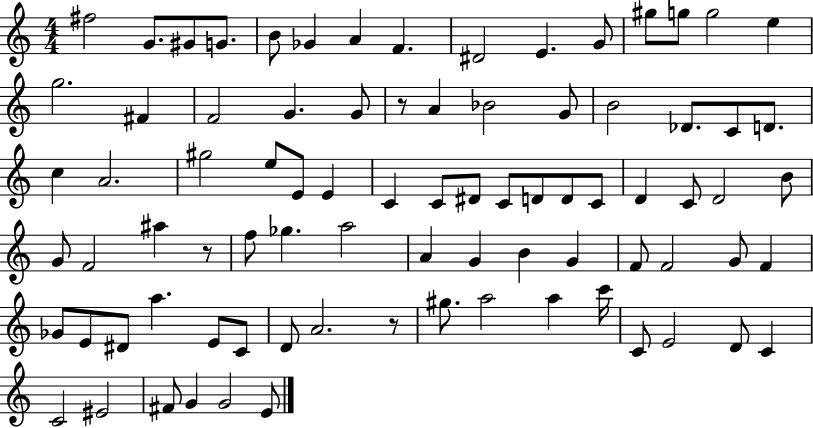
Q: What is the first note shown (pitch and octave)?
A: F#5